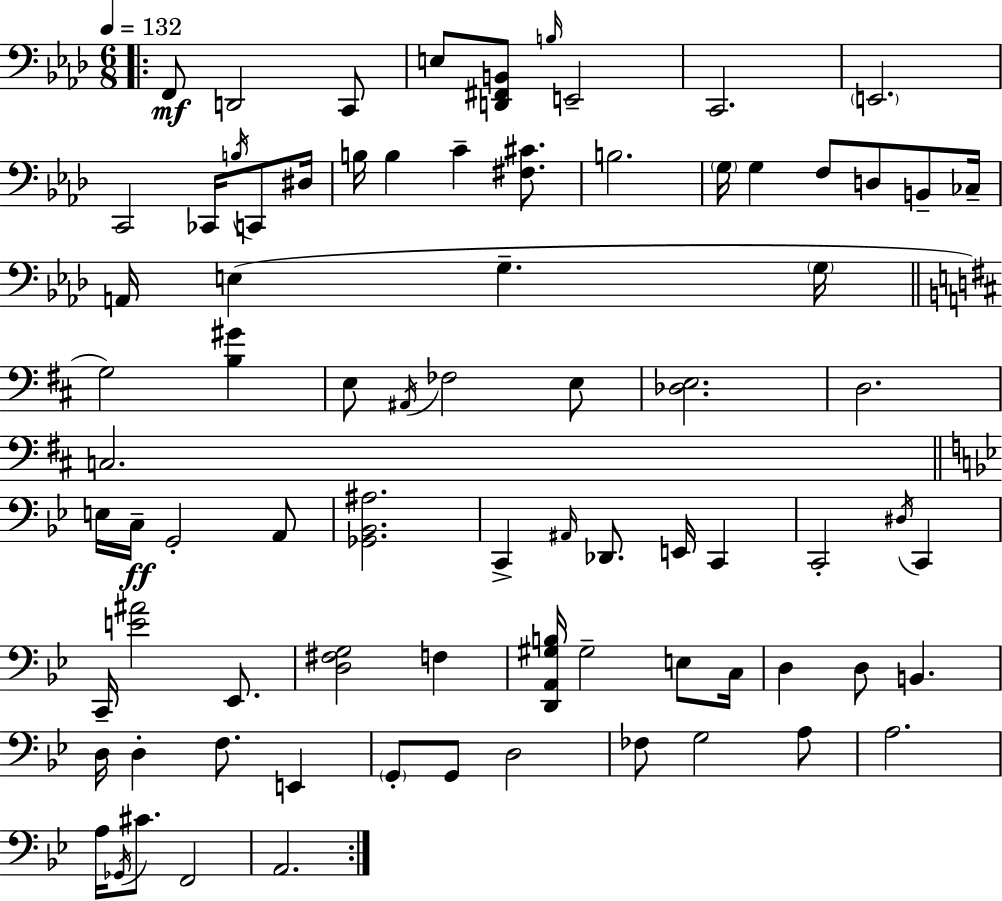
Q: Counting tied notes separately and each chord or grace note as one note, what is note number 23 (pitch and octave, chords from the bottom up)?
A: D3